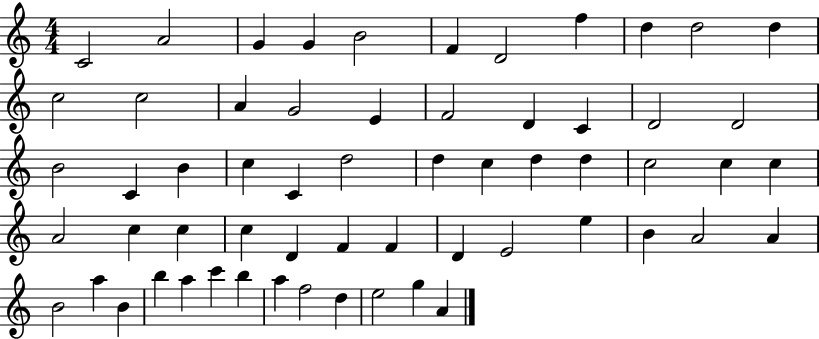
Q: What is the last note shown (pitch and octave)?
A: A4